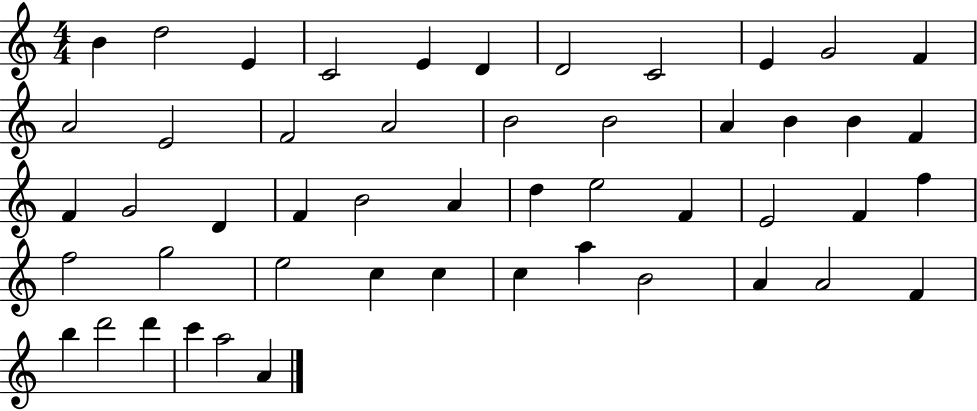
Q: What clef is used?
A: treble